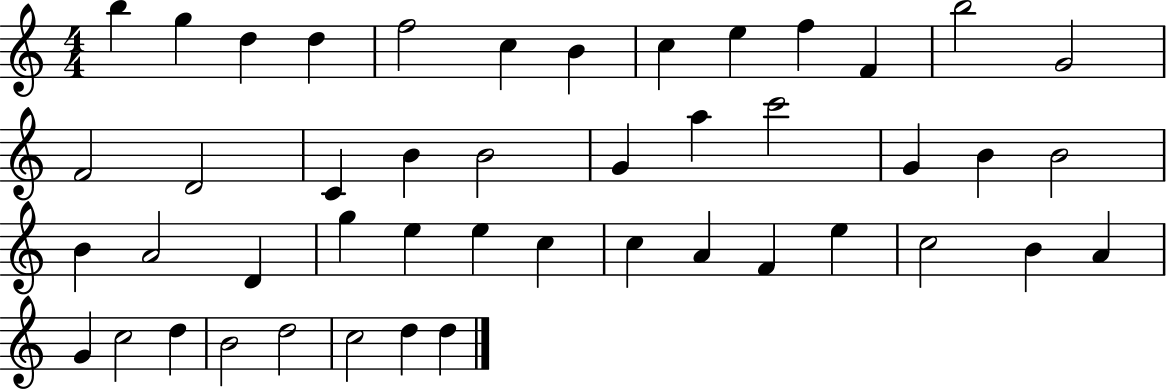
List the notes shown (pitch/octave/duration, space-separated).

B5/q G5/q D5/q D5/q F5/h C5/q B4/q C5/q E5/q F5/q F4/q B5/h G4/h F4/h D4/h C4/q B4/q B4/h G4/q A5/q C6/h G4/q B4/q B4/h B4/q A4/h D4/q G5/q E5/q E5/q C5/q C5/q A4/q F4/q E5/q C5/h B4/q A4/q G4/q C5/h D5/q B4/h D5/h C5/h D5/q D5/q